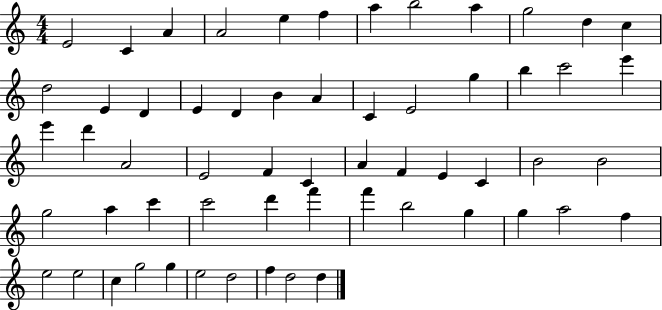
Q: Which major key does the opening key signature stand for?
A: C major